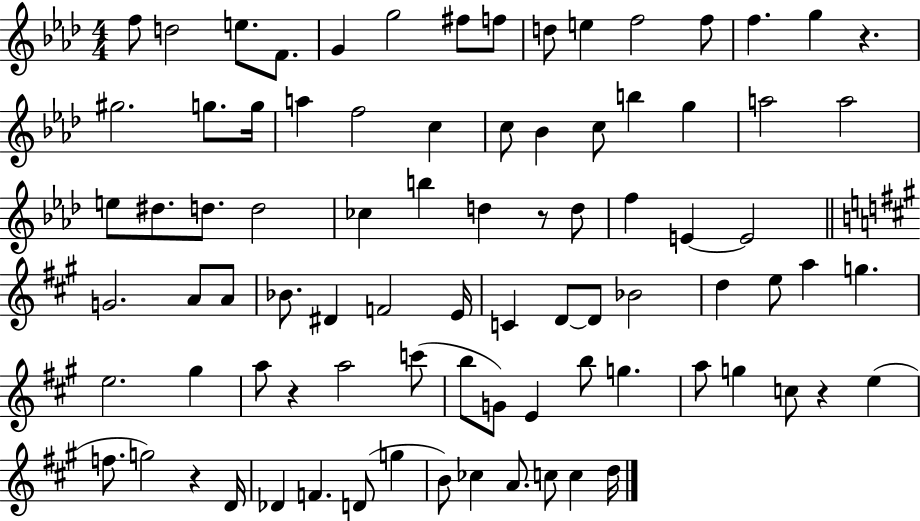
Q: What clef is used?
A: treble